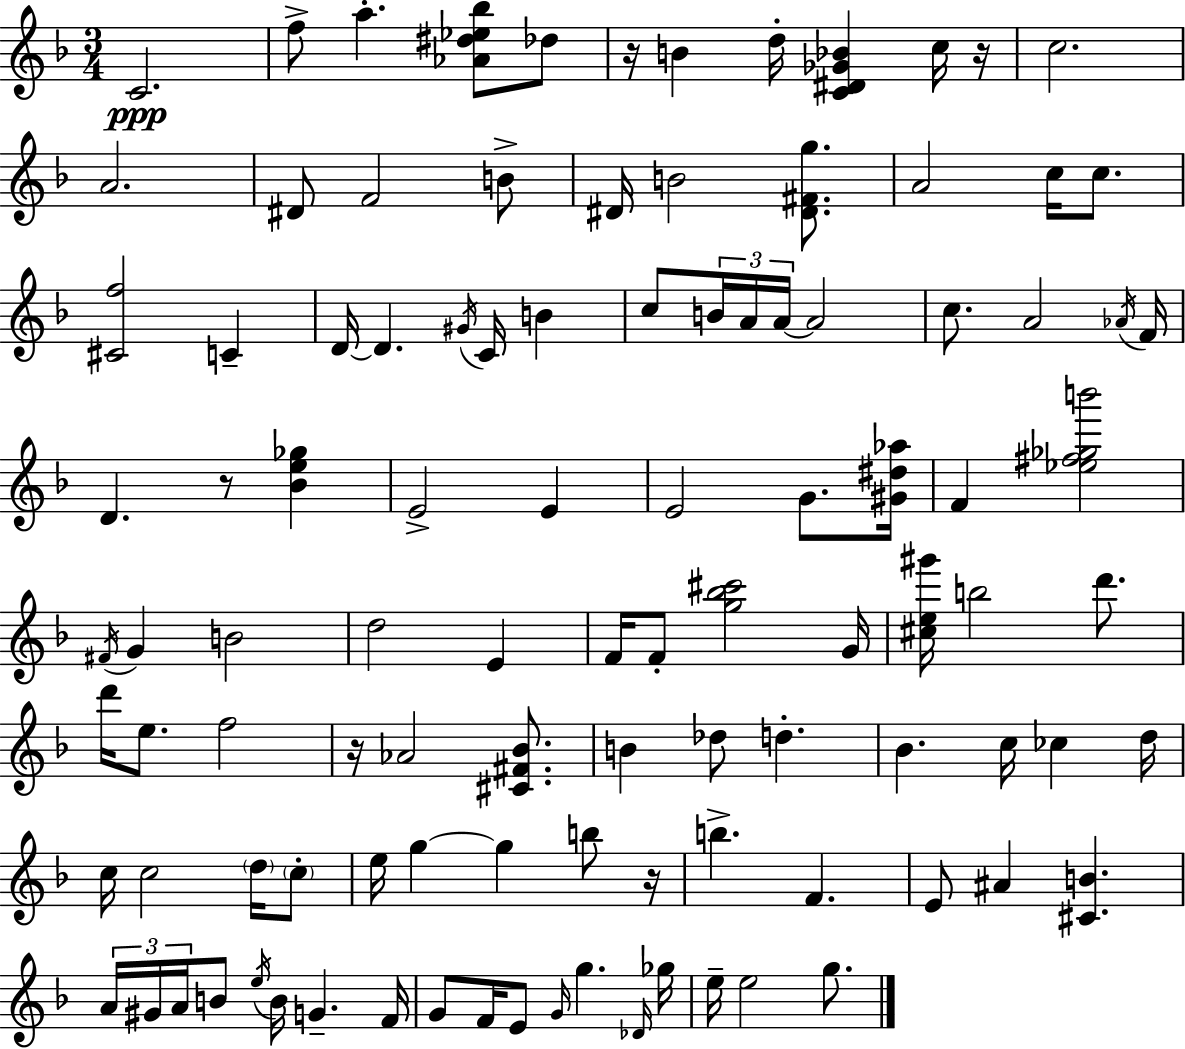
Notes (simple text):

C4/h. F5/e A5/q. [Ab4,D#5,Eb5,Bb5]/e Db5/e R/s B4/q D5/s [C4,D#4,Gb4,Bb4]/q C5/s R/s C5/h. A4/h. D#4/e F4/h B4/e D#4/s B4/h [D#4,F#4,G5]/e. A4/h C5/s C5/e. [C#4,F5]/h C4/q D4/s D4/q. {G#4/s} C4/s B4/q C5/e 3(B4/s A4/s A4/s) A4/h C5/e. A4/h {Ab4/s} F4/s D4/q. R/e [Bb4,E5,Gb5]/q E4/h E4/q E4/h G4/e. [G#4,D#5,Ab5]/s F4/q [Eb5,F#5,Gb5,B6]/h {F#4/s} G4/q B4/h D5/h E4/q F4/s F4/e [G5,Bb5,C#6]/h G4/s [C#5,E5,G#6]/s B5/h D6/e. D6/s E5/e. F5/h R/s Ab4/h [C#4,F#4,Bb4]/e. B4/q Db5/e D5/q. Bb4/q. C5/s Cb5/q D5/s C5/s C5/h D5/s C5/e E5/s G5/q G5/q B5/e R/s B5/q. F4/q. E4/e A#4/q [C#4,B4]/q. 3(A4/s G#4/s A4/s) B4/e {E5/s} B4/s G4/q. F4/s G4/e F4/s E4/e {G4/s} G5/q. {Db4/s} Gb5/s E5/s E5/h G5/e.